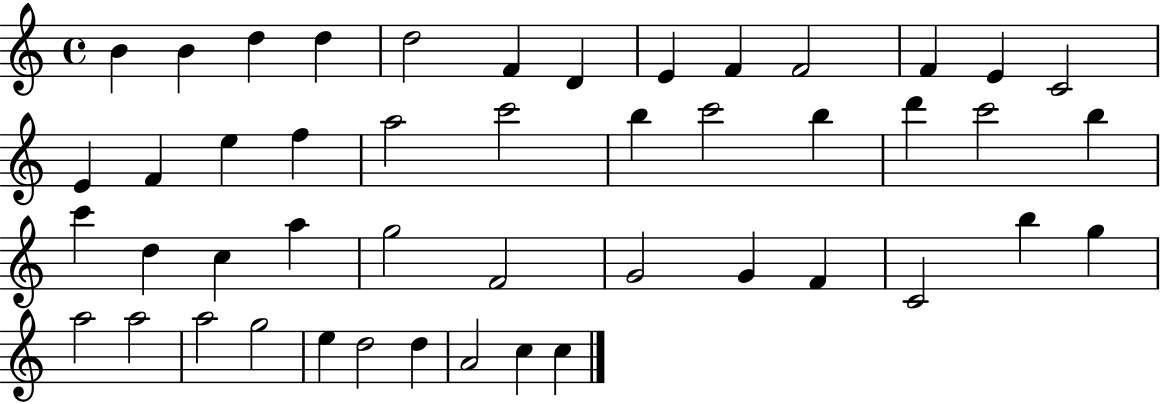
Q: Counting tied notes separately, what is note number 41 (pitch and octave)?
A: G5